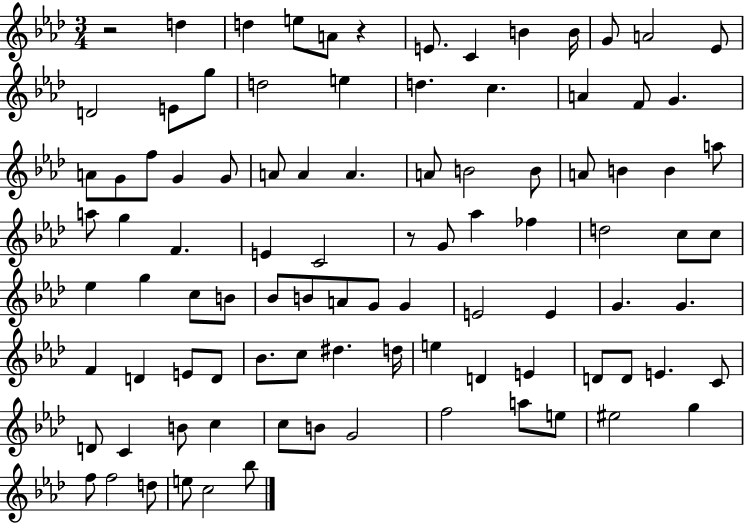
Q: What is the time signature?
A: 3/4